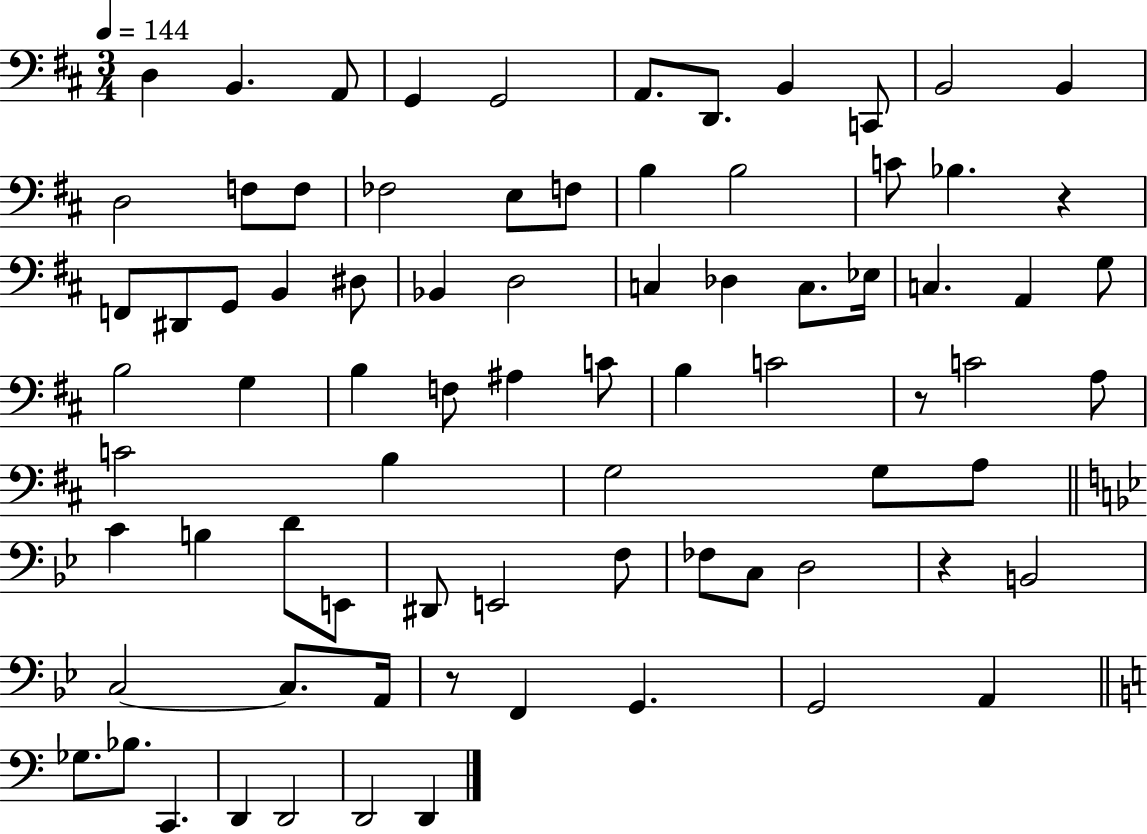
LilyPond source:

{
  \clef bass
  \numericTimeSignature
  \time 3/4
  \key d \major
  \tempo 4 = 144
  d4 b,4. a,8 | g,4 g,2 | a,8. d,8. b,4 c,8 | b,2 b,4 | \break d2 f8 f8 | fes2 e8 f8 | b4 b2 | c'8 bes4. r4 | \break f,8 dis,8 g,8 b,4 dis8 | bes,4 d2 | c4 des4 c8. ees16 | c4. a,4 g8 | \break b2 g4 | b4 f8 ais4 c'8 | b4 c'2 | r8 c'2 a8 | \break c'2 b4 | g2 g8 a8 | \bar "||" \break \key bes \major c'4 b4 d'8 e,8 | dis,8 e,2 f8 | fes8 c8 d2 | r4 b,2 | \break c2~ c8. a,16 | r8 f,4 g,4. | g,2 a,4 | \bar "||" \break \key c \major ges8. bes8. c,4. | d,4 d,2 | d,2 d,4 | \bar "|."
}